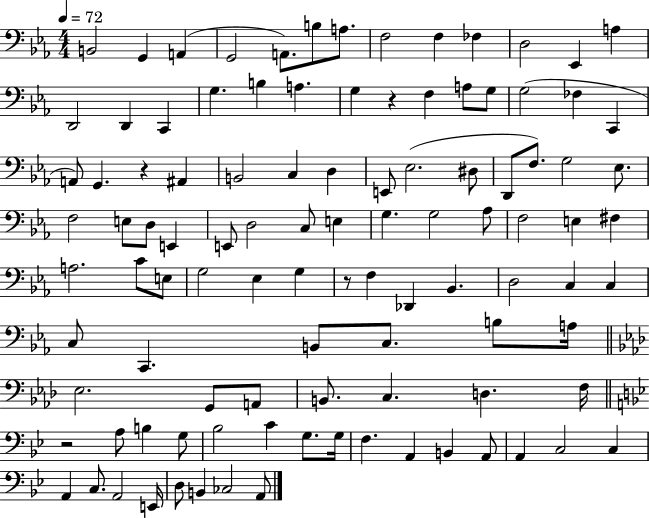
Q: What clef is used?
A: bass